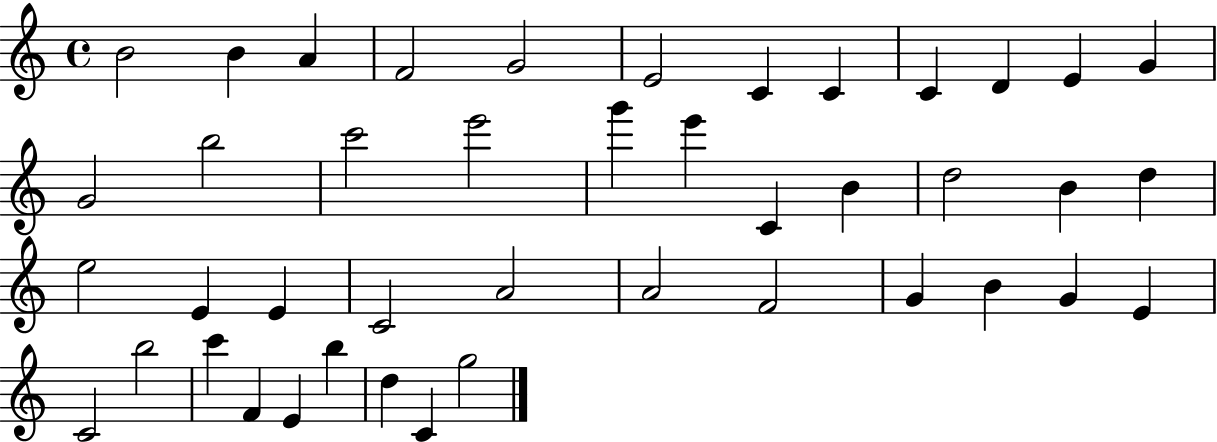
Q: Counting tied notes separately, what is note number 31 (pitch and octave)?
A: G4